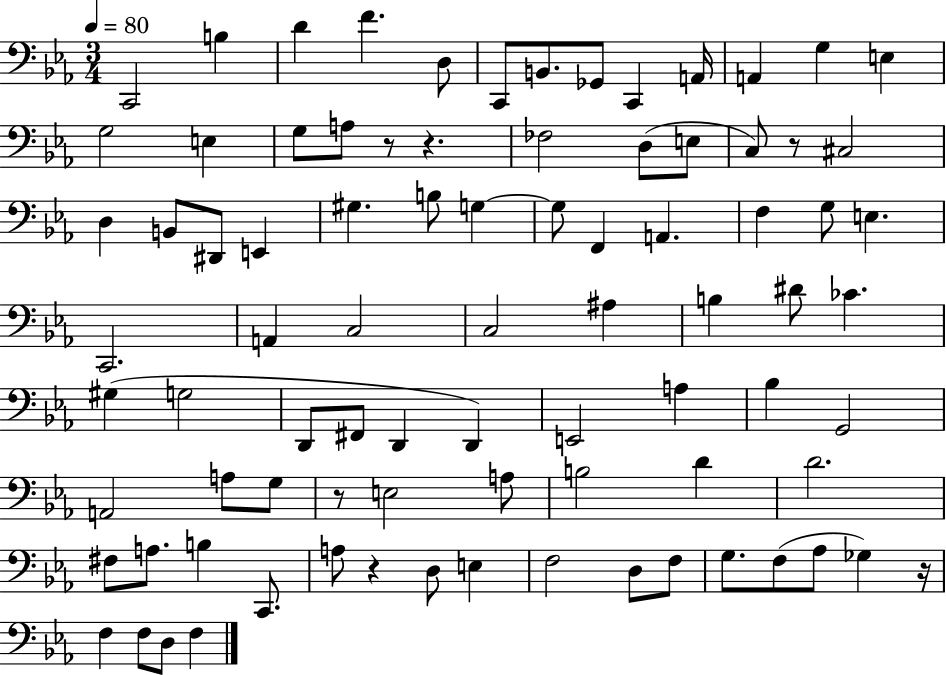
C2/h B3/q D4/q F4/q. D3/e C2/e B2/e. Gb2/e C2/q A2/s A2/q G3/q E3/q G3/h E3/q G3/e A3/e R/e R/q. Fb3/h D3/e E3/e C3/e R/e C#3/h D3/q B2/e D#2/e E2/q G#3/q. B3/e G3/q G3/e F2/q A2/q. F3/q G3/e E3/q. C2/h. A2/q C3/h C3/h A#3/q B3/q D#4/e Cb4/q. G#3/q G3/h D2/e F#2/e D2/q D2/q E2/h A3/q Bb3/q G2/h A2/h A3/e G3/e R/e E3/h A3/e B3/h D4/q D4/h. F#3/e A3/e. B3/q C2/e. A3/e R/q D3/e E3/q F3/h D3/e F3/e G3/e. F3/e Ab3/e Gb3/q R/s F3/q F3/e D3/e F3/q